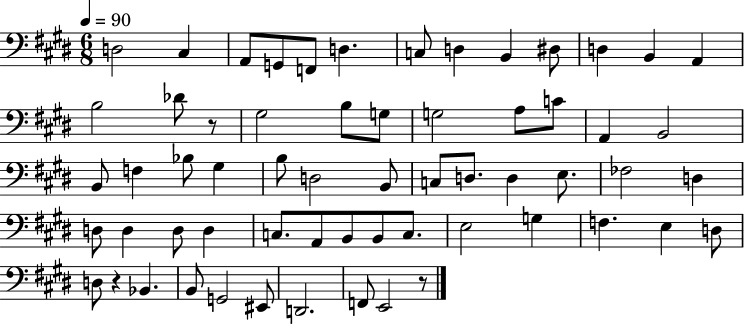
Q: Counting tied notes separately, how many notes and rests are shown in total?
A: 61